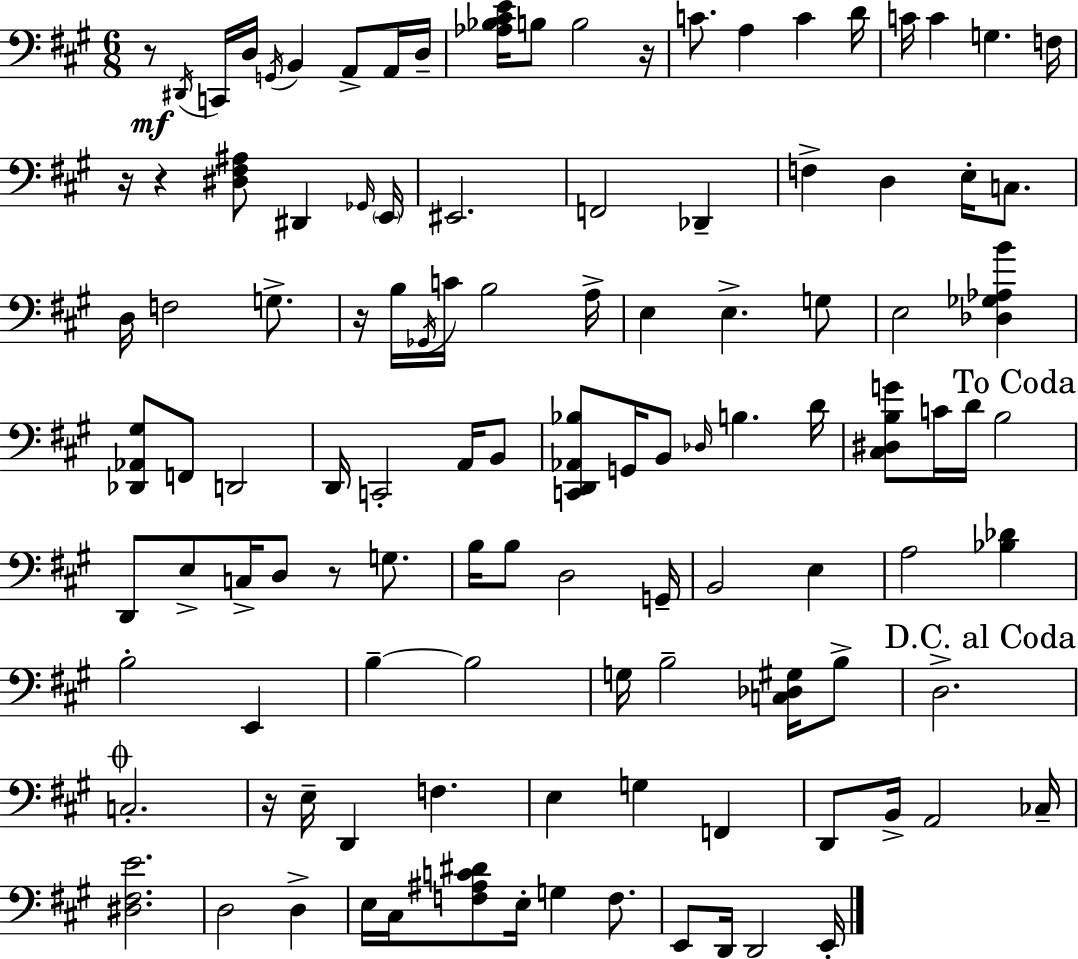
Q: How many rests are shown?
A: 7